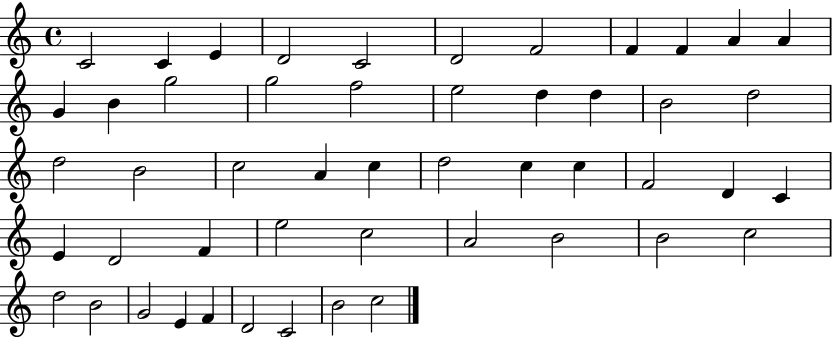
X:1
T:
M:C
L:1/8
K:C
C4 C2 E2 | D4 C4 | D4 F4 | F2 F2 A2 A2 |
G2 B2 g4 | g4 f4 | e4 d2 d2 | B4 d4 |
d4 B4 | c4 A2 c2 | d4 c2 c2 | F4 D2 C2 |
E2 D4 F2 | e4 c4 | A4 B4 | B4 c4 |
d4 B4 | G4 E2 F2 | D4 C4 | B4 c4 |]